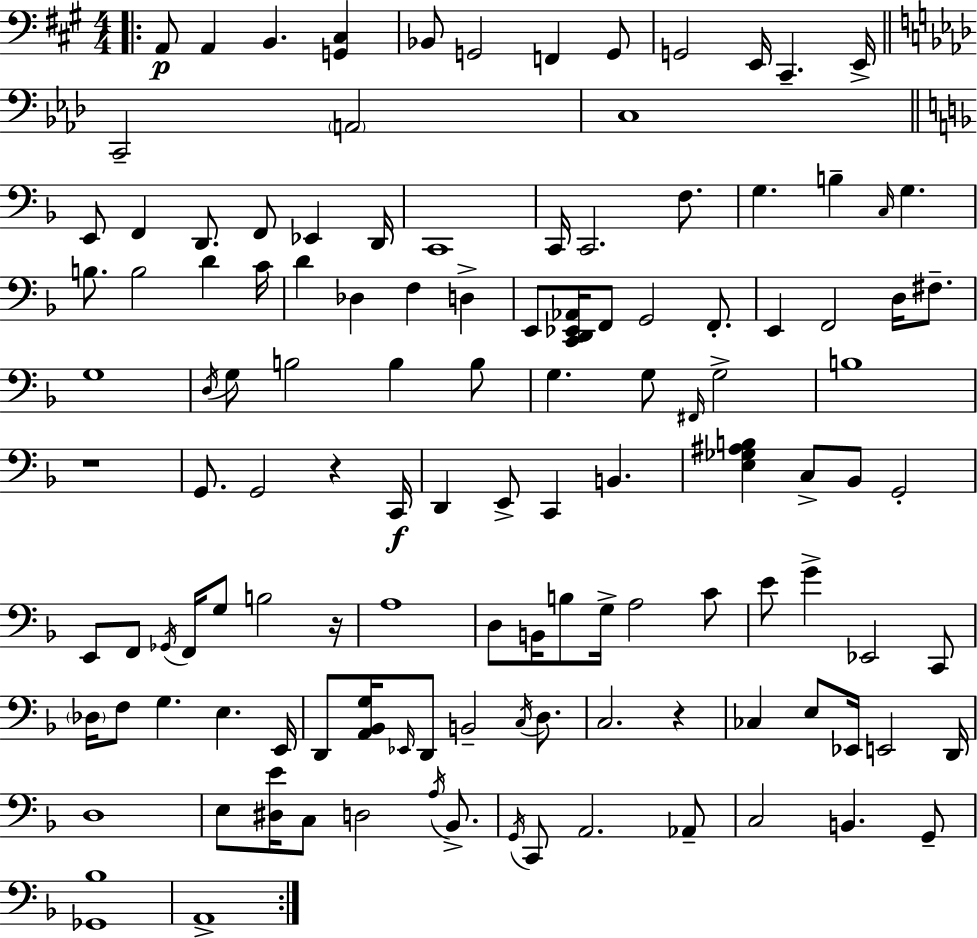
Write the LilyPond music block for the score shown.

{
  \clef bass
  \numericTimeSignature
  \time 4/4
  \key a \major
  \repeat volta 2 { \bar ".|:" a,8\p a,4 b,4. <g, cis>4 | bes,8 g,2 f,4 g,8 | g,2 e,16 cis,4.-- e,16-> | \bar "||" \break \key aes \major c,2-- \parenthesize a,2 | c1 | \bar "||" \break \key f \major e,8 f,4 d,8. f,8 ees,4 d,16 | c,1 | c,16 c,2. f8. | g4. b4-- \grace { c16 } g4. | \break b8. b2 d'4 c'16 | d'4 des4 f4 d4-> | e,8 <c, d, ees, aes,>16 f,8 g,2 f,8.-. | e,4 f,2 d16 fis8.-- | \break g1 | \acciaccatura { d16 } g8 b2 b4 b8 | g4. g8 \grace { fis,16 } g2-> | b1 | \break r1 | g,8. g,2 r4 c,16\f | d,4 e,8-> c,4 b,4. | <e ges ais b>4 c8-> bes,8 g,2-. | \break e,8 f,8 \acciaccatura { ges,16 } f,16 g8 b2 r16 | a1 | d8 b,16 b8 g16-> a2 c'8 | e'8 g'4-> ees,2 c,8 | \break \parenthesize des16 f8 g4. e4. e,16 | d,8 <a, bes, g>16 \grace { ees,16 } d,8 b,2-- \acciaccatura { c16 } d8. | c2. r4 | ces4 e8 ees,16 e,2 d,16 | \break d1 | e8 <dis e'>16 c8 d2 \acciaccatura { a16 } bes,8.-> | \acciaccatura { g,16 } c,8 a,2. aes,8-- | c2 b,4. g,8-- | \break <ges, bes>1 | a,1-> | }
}